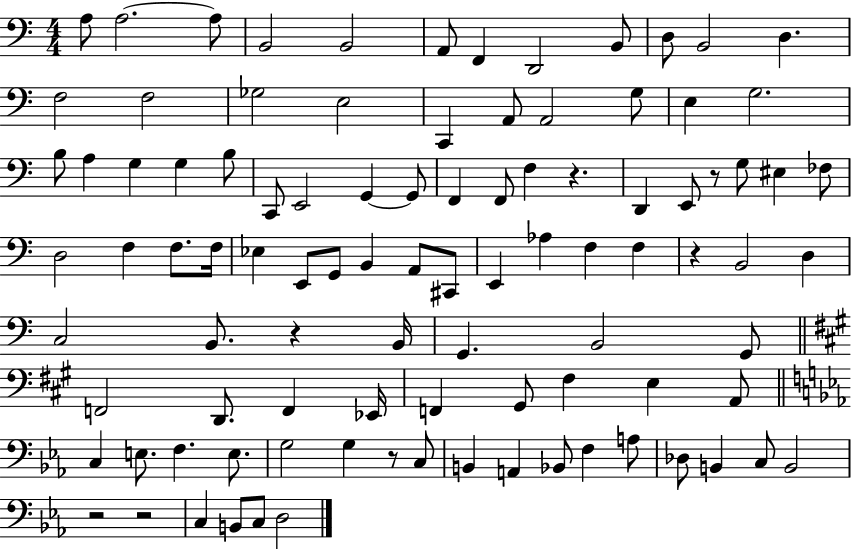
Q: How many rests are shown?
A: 7